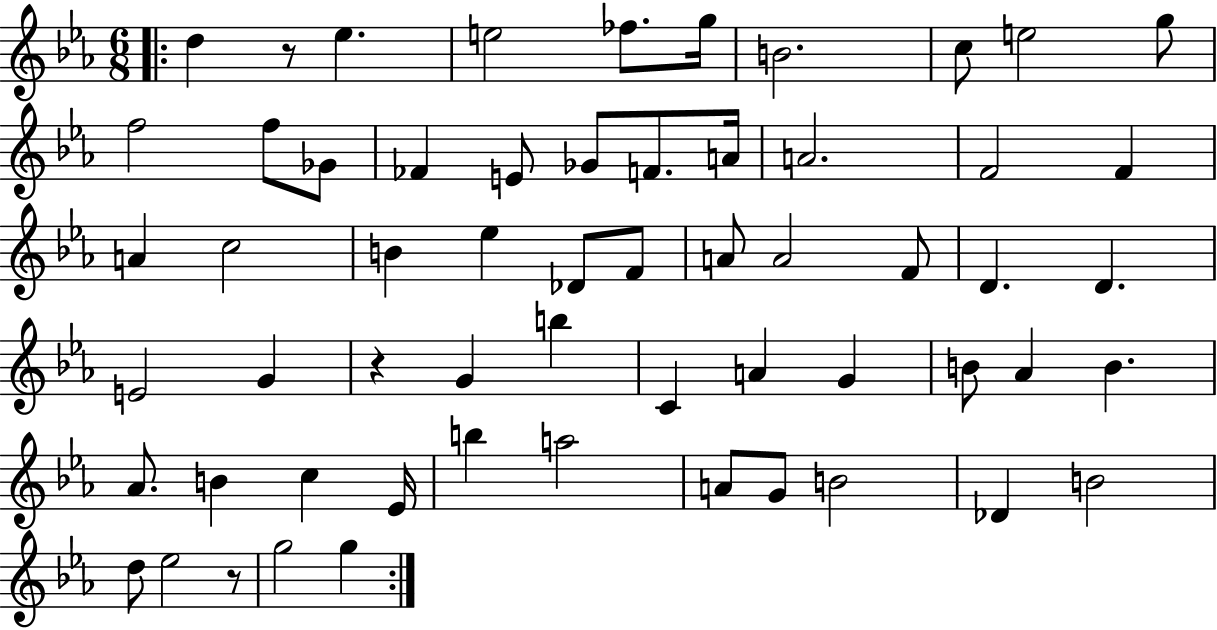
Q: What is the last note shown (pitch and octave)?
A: G5